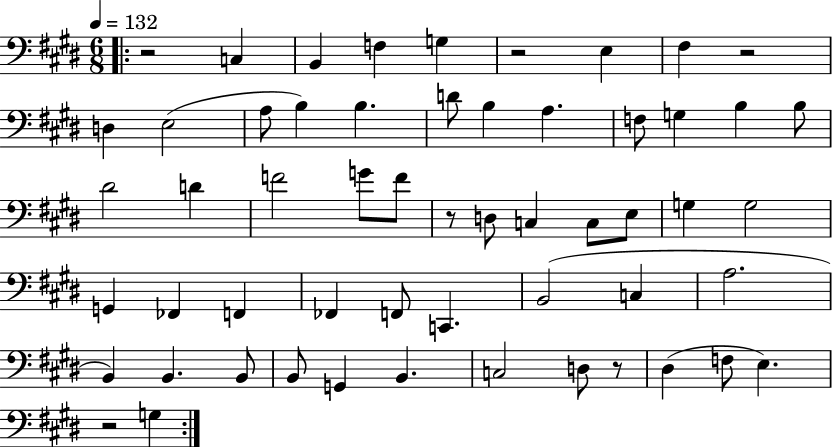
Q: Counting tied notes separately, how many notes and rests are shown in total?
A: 56